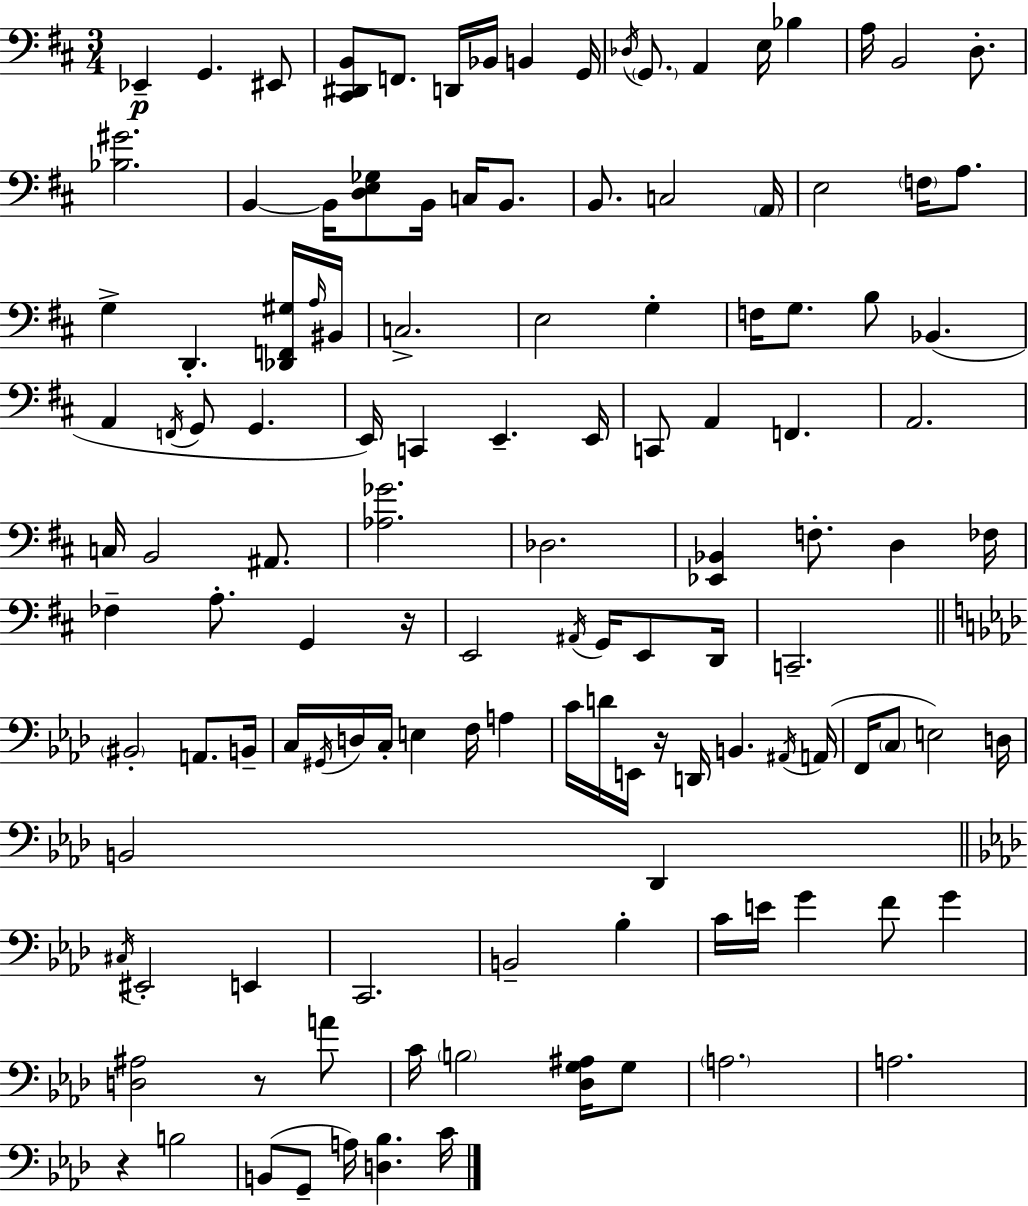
X:1
T:
M:3/4
L:1/8
K:D clef=bass
!p!!tenuto!_E,,2 G,,3 ^E,, | [C,,^D,,B,,] =F,,3/2 =D,,/2 _B,,/2 =B,,2 G,,/2 | {/_D,/2} G,,3/2 A,,2 E,/2 _B,2 | A,/2 B,,4 .D,3/2 |
[_B,^G]6 | B,,2- B,,/2 [D,E,_G,] B,,/2 =C,/2 B,,3/2 | B,,3/2 =C,4 A,,/2 | E,4 =F,/2 A,3/2 |
!accent!G,2 .D,,3 [_D,,=F,,^G,]/2 {A,/2} ^B,,/2 | !accent!=C,6 | E,4 .G,2 | =F,/2 G,3/2 B, (_B,,3 |
A,,2 {/=F,,/2} G,, G,,3 | E,,/2) =C,,2 !tenuto!E,,3 E,,/2 | =C,, A,,2 =F,,3 | A,,6 |
=C,/2 B,,4 ^A,,3/2 | [_A,_G]6 | _D,6 | [_E,,_B,,]2 .=F,3/2 D,2 _F,/2 |
!tenuto!_F,2 .A,3/2 G,,2 z/2 | E,,4 {/^A,,/2} G,,/2 E,, D,,/2 | !tenuto!=C,,6 ||
K:Fm clef=bass
.^B,,4 =A,,3/2 !tenuto!=B,,/2 | C,/2 {/^G,,/2} =D,/2 .C,/2 =E,2 F,/2 =A,2 | C/2 =D/2 =E,,/2 z/2 =D,,/2 =B,,3 {/^A,,/2} (=A,,/2 | F,,/2 C, =E,4) =D,/2 |
=B,,4 D,,2 ||
K:Fm clef=bass
{/^C,/2} .^E,,4 =E,,2 | C,,6 | !tenuto!=B,,4 ._B,2 | C/2 =E/2 G2 F G2 |
[=D,^A,]4 z =A | C/2 =B,4 [D,G,^A,]/2 G, | =A,6 | =A,6 |
z2 =B,4 | (=B,, !tenuto!G,, =A,/2) [=D,_B,]3 C/2 |]